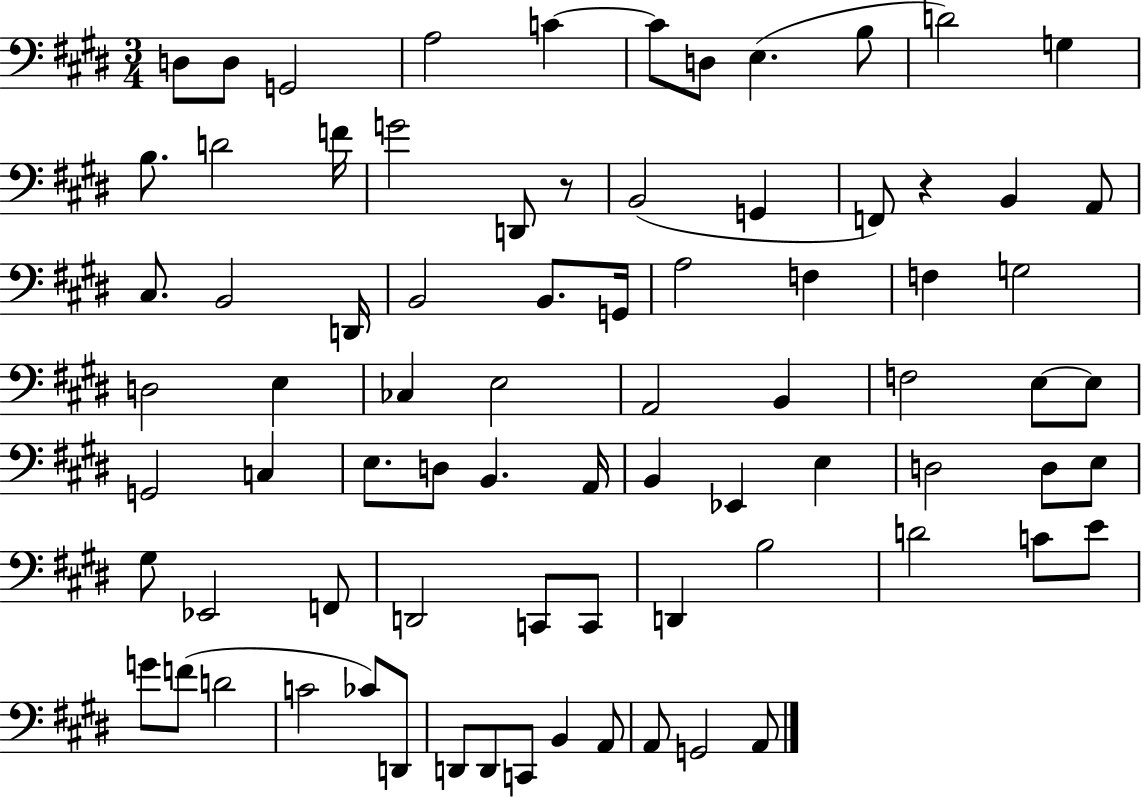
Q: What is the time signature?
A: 3/4